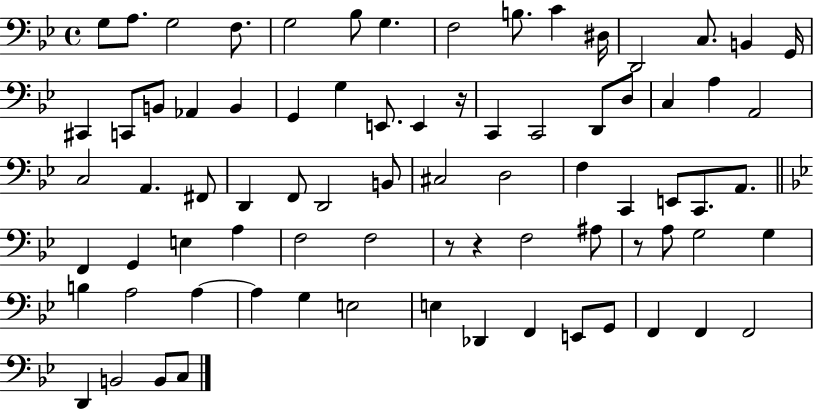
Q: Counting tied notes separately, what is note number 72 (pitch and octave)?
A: B2